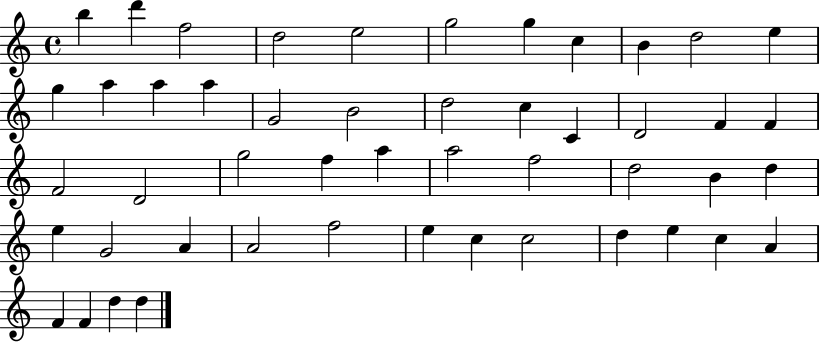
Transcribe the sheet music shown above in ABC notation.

X:1
T:
M:C
L:1/8
K:C
b2 d'2 f4 | d4 e4 | g4 g2 c2 | B2 d4 e2 |
g2 a2 a2 a2 | G4 B4 | d4 c2 C2 | D4 F2 F2 |
F4 D4 | g4 f2 a2 | a4 f4 | d4 B2 d2 |
e2 G4 A2 | A4 f4 | e2 c2 c4 | d2 e2 c2 A2 |
F2 F2 d2 d2 |]